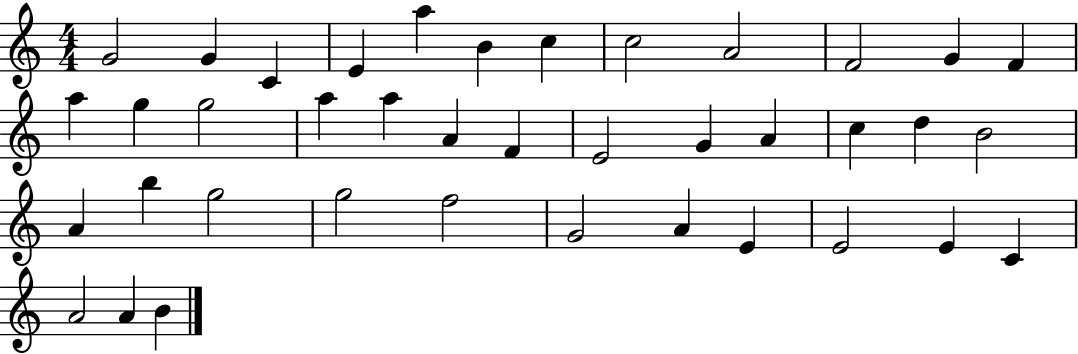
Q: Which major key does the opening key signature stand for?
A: C major